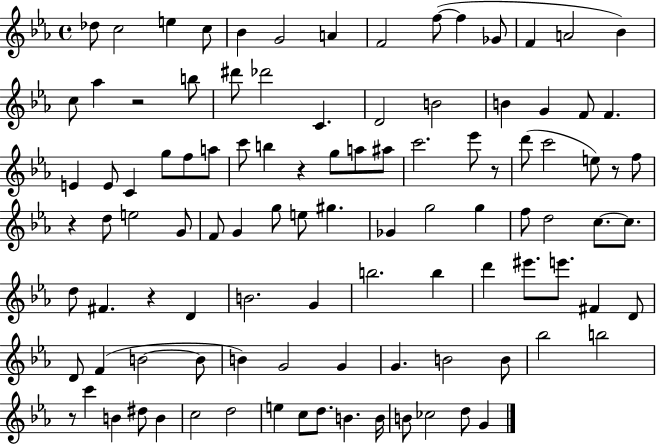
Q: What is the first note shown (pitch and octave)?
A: Db5